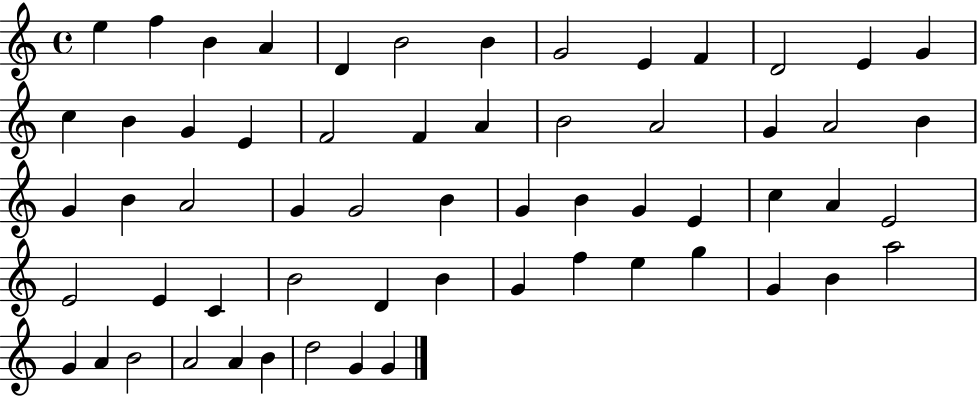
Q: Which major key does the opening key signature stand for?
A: C major